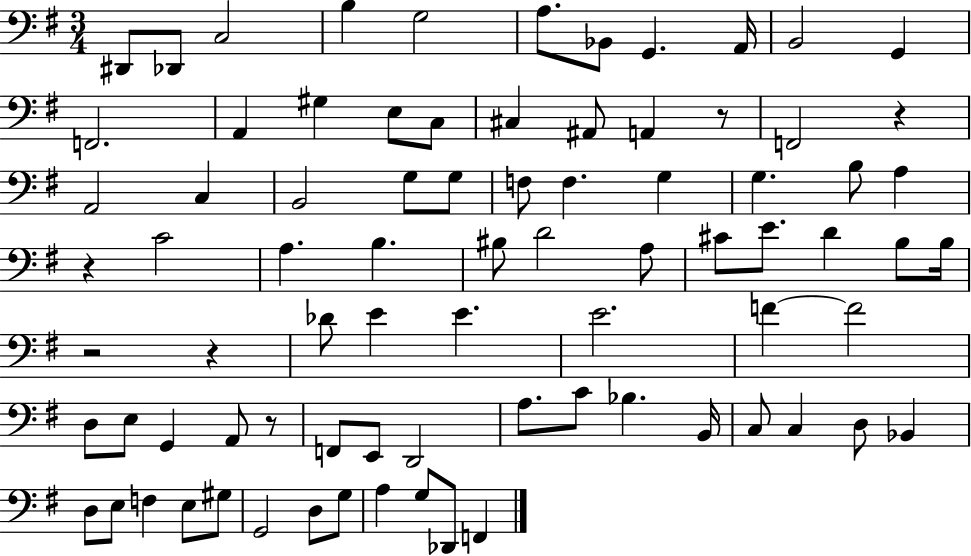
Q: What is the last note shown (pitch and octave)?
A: F2